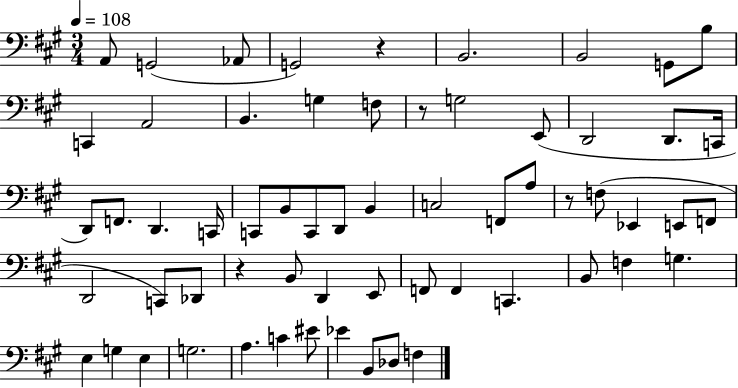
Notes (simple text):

A2/e G2/h Ab2/e G2/h R/q B2/h. B2/h G2/e B3/e C2/q A2/h B2/q. G3/q F3/e R/e G3/h E2/e D2/h D2/e. C2/s D2/e F2/e. D2/q. C2/s C2/e B2/e C2/e D2/e B2/q C3/h F2/e A3/e R/e F3/e Eb2/q E2/e F2/e D2/h C2/e Db2/e R/q B2/e D2/q E2/e F2/e F2/q C2/q. B2/e F3/q G3/q. E3/q G3/q E3/q G3/h. A3/q. C4/q E#4/e Eb4/q B2/e Db3/e F3/q